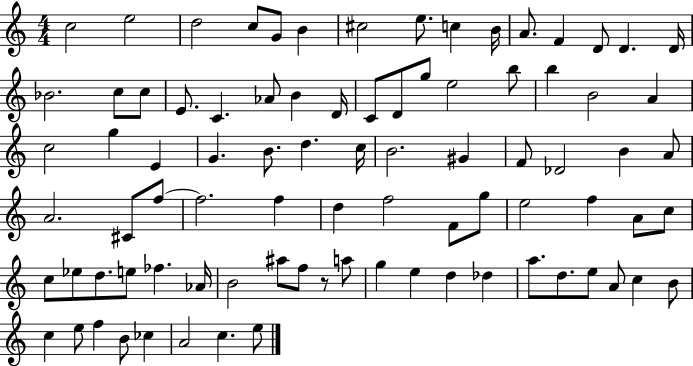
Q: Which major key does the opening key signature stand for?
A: C major